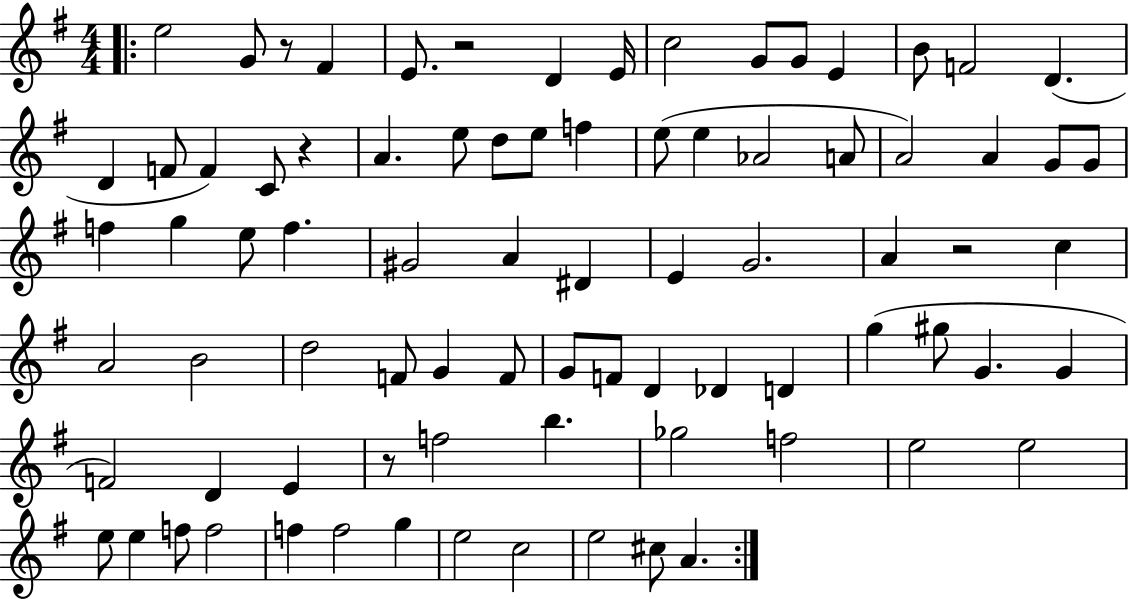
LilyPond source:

{
  \clef treble
  \numericTimeSignature
  \time 4/4
  \key g \major
  \repeat volta 2 { \bar ".|:" e''2 g'8 r8 fis'4 | e'8. r2 d'4 e'16 | c''2 g'8 g'8 e'4 | b'8 f'2 d'4.( | \break d'4 f'8 f'4) c'8 r4 | a'4. e''8 d''8 e''8 f''4 | e''8( e''4 aes'2 a'8 | a'2) a'4 g'8 g'8 | \break f''4 g''4 e''8 f''4. | gis'2 a'4 dis'4 | e'4 g'2. | a'4 r2 c''4 | \break a'2 b'2 | d''2 f'8 g'4 f'8 | g'8 f'8 d'4 des'4 d'4 | g''4( gis''8 g'4. g'4 | \break f'2) d'4 e'4 | r8 f''2 b''4. | ges''2 f''2 | e''2 e''2 | \break e''8 e''4 f''8 f''2 | f''4 f''2 g''4 | e''2 c''2 | e''2 cis''8 a'4. | \break }
}